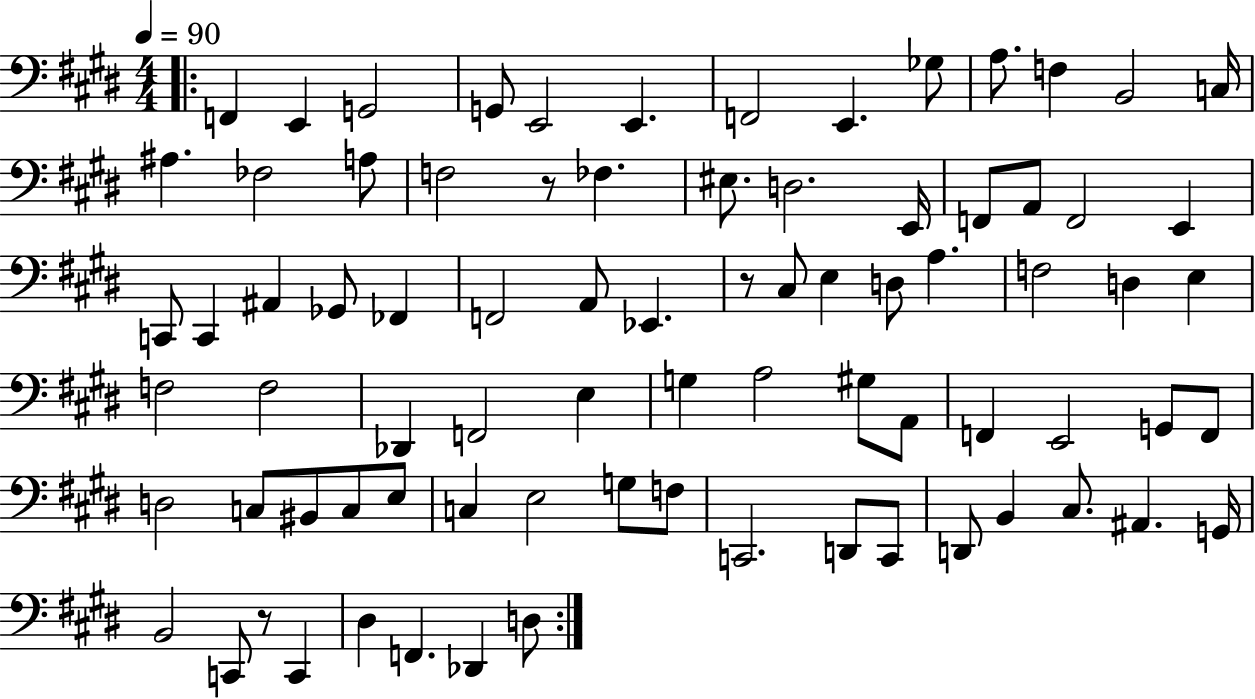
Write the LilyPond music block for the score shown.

{
  \clef bass
  \numericTimeSignature
  \time 4/4
  \key e \major
  \tempo 4 = 90
  \repeat volta 2 { \bar ".|:" f,4 e,4 g,2 | g,8 e,2 e,4. | f,2 e,4. ges8 | a8. f4 b,2 c16 | \break ais4. fes2 a8 | f2 r8 fes4. | eis8. d2. e,16 | f,8 a,8 f,2 e,4 | \break c,8 c,4 ais,4 ges,8 fes,4 | f,2 a,8 ees,4. | r8 cis8 e4 d8 a4. | f2 d4 e4 | \break f2 f2 | des,4 f,2 e4 | g4 a2 gis8 a,8 | f,4 e,2 g,8 f,8 | \break d2 c8 bis,8 c8 e8 | c4 e2 g8 f8 | c,2. d,8 c,8 | d,8 b,4 cis8. ais,4. g,16 | \break b,2 c,8 r8 c,4 | dis4 f,4. des,4 d8 | }
}